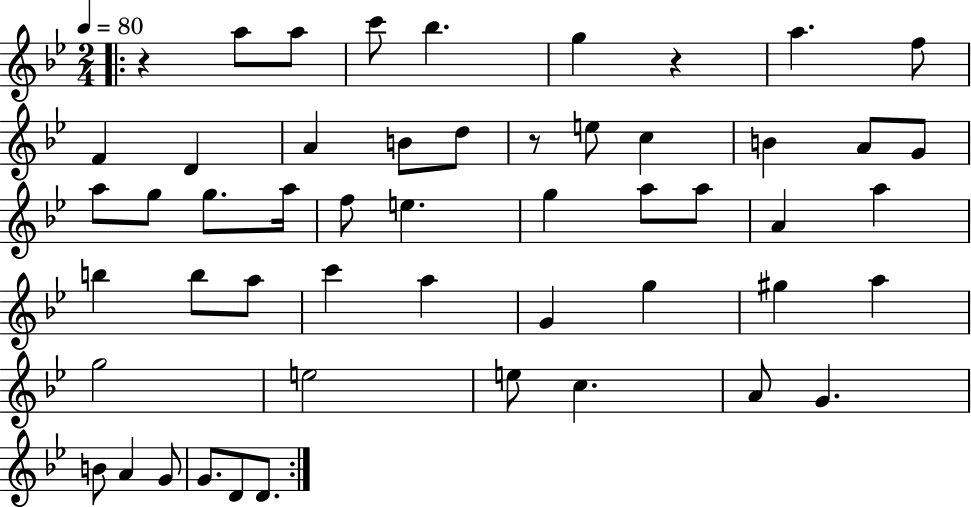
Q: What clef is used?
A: treble